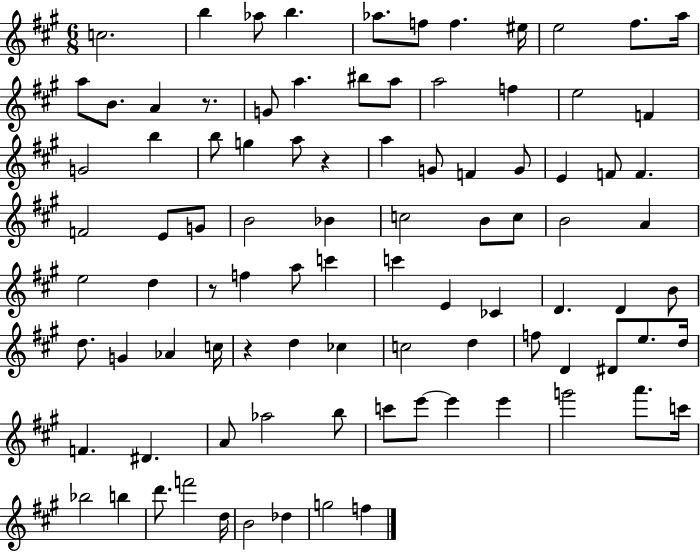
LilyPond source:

{
  \clef treble
  \numericTimeSignature
  \time 6/8
  \key a \major
  c''2. | b''4 aes''8 b''4. | aes''8. f''8 f''4. eis''16 | e''2 fis''8. a''16 | \break a''8 b'8. a'4 r8. | g'8 a''4. bis''8 a''8 | a''2 f''4 | e''2 f'4 | \break g'2 b''4 | b''8 g''4 a''8 r4 | a''4 g'8 f'4 g'8 | e'4 f'8 f'4. | \break f'2 e'8 g'8 | b'2 bes'4 | c''2 b'8 c''8 | b'2 a'4 | \break e''2 d''4 | r8 f''4 a''8 c'''4 | c'''4 e'4 ces'4 | d'4. d'4 b'8 | \break d''8. g'4 aes'4 c''16 | r4 d''4 ces''4 | c''2 d''4 | f''8 d'4 dis'8 e''8. d''16 | \break f'4. dis'4. | a'8 aes''2 b''8 | c'''8 e'''8~ e'''4 e'''4 | g'''2 a'''8. c'''16 | \break bes''2 b''4 | d'''8. f'''2 d''16 | b'2 des''4 | g''2 f''4 | \break \bar "|."
}